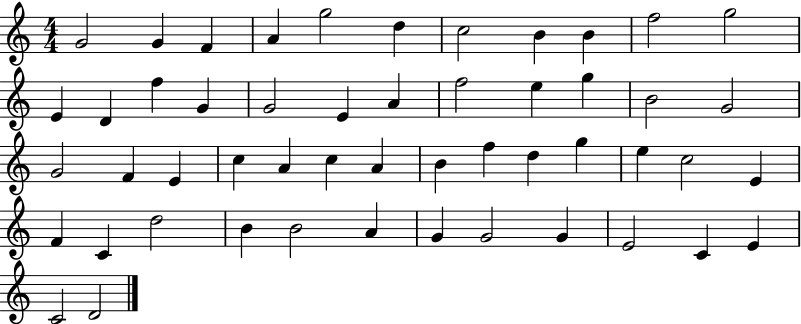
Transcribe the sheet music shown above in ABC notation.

X:1
T:
M:4/4
L:1/8
K:C
G4 G2 F2 | A2 g4 d2 | c4 B2 B2 | f4 g4 |
E2 D2 f2 G2 | G4 E2 A2 | f4 e2 g2 | B4 G4 |
G4 F2 E2 | c2 A2 c2 A2 | B2 f2 d2 g2 | e2 c4 E2 |
F2 C2 d4 | B2 B4 A2 | G2 G4 G2 | E4 C2 E2 |
C4 D4 |]